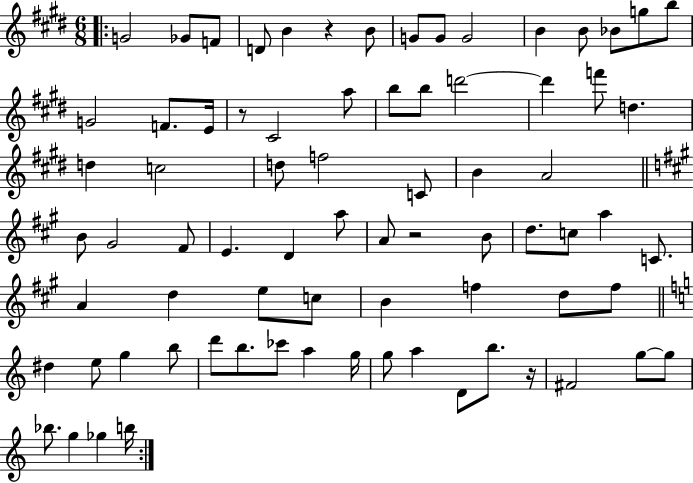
{
  \clef treble
  \numericTimeSignature
  \time 6/8
  \key e \major
  \repeat volta 2 { \bar ".|:" g'2 ges'8 f'8 | d'8 b'4 r4 b'8 | g'8 g'8 g'2 | b'4 b'8 bes'8 g''8 b''8 | \break g'2 f'8. e'16 | r8 cis'2 a''8 | b''8 b''8 d'''2~ | d'''4 f'''8 d''4. | \break d''4 c''2 | d''8 f''2 c'8 | b'4 a'2 | \bar "||" \break \key a \major b'8 gis'2 fis'8 | e'4. d'4 a''8 | a'8 r2 b'8 | d''8. c''8 a''4 c'8. | \break a'4 d''4 e''8 c''8 | b'4 f''4 d''8 f''8 | \bar "||" \break \key c \major dis''4 e''8 g''4 b''8 | d'''8 b''8. ces'''8 a''4 g''16 | g''8 a''4 d'8 b''8. r16 | fis'2 g''8~ g''8 | \break bes''8. g''4 ges''4 b''16 | }
}